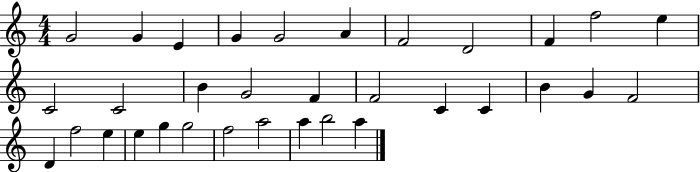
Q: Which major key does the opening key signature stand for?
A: C major